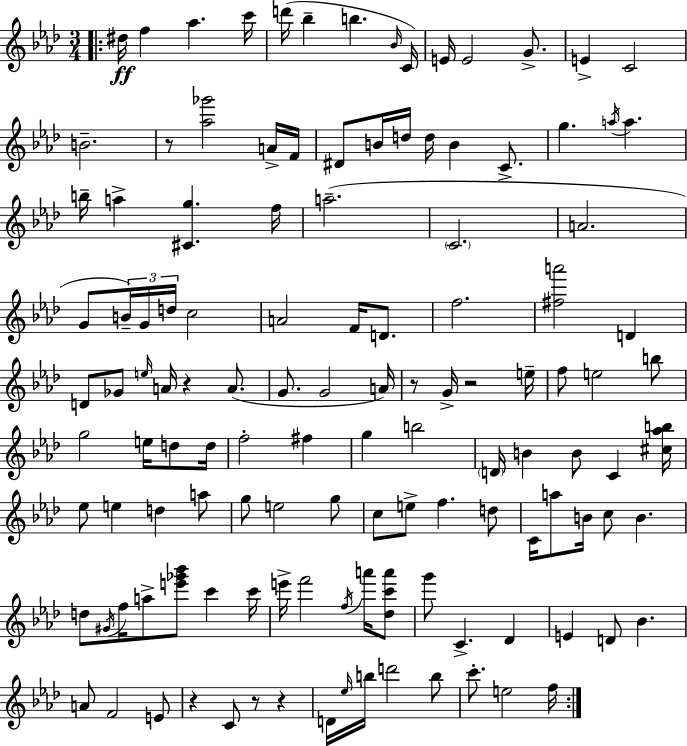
D#5/s F5/q Ab5/q. C6/s D6/s Bb5/q B5/q. {Bb4/s} C4/s E4/s E4/h G4/e. E4/q C4/h B4/h. R/e [Ab5,Gb6]/h A4/s F4/s D#4/e B4/s D5/s D5/s B4/q C4/e. G5/q. {A5/s} A5/q. B5/s A5/q [C#4,G5]/q. F5/s A5/h. C4/h. A4/h. G4/e 3(B4/s G4/s D5/s) C5/h A4/h F4/s D4/e. F5/h. [F#5,A6]/h D4/q D4/e Gb4/e {E5/s} A4/s R/q A4/e. G4/e. G4/h A4/s R/e G4/s R/h E5/s F5/e E5/h B5/e G5/h E5/s D5/e D5/s F5/h F#5/q G5/q B5/h D4/s B4/q B4/e C4/q [C#5,Ab5,B5]/s Eb5/e E5/q D5/q A5/e G5/e E5/h G5/e C5/e E5/e F5/q. D5/e C4/s A5/e B4/s C5/e B4/q. D5/e {G#4/s} F5/s A5/e [E6,Gb6,Bb6]/e C6/q C6/s E6/s F6/h {F5/s} A6/s [Db5,C6,A6]/e G6/e C4/q. Db4/q E4/q D4/e Bb4/q. A4/e F4/h E4/e R/q C4/e R/e R/q D4/s {Eb5/s} B5/s D6/h B5/e C6/e. E5/h F5/s